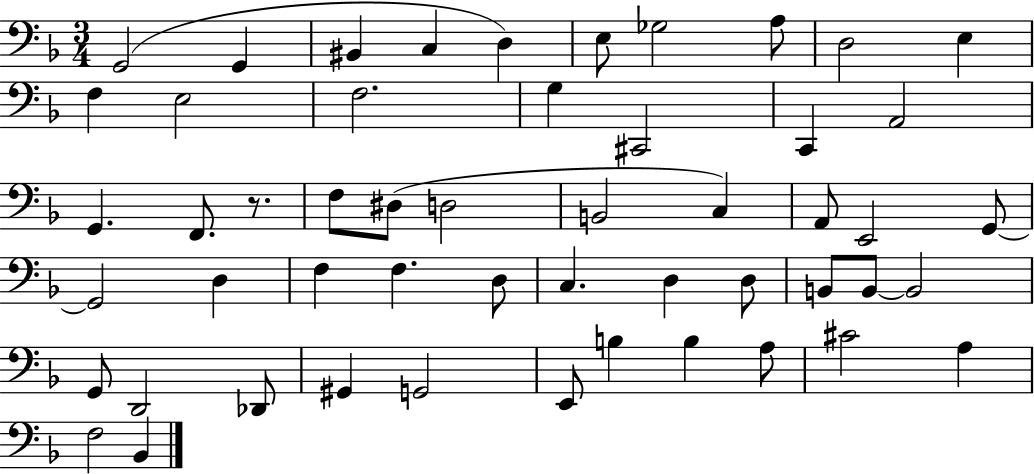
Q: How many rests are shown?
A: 1